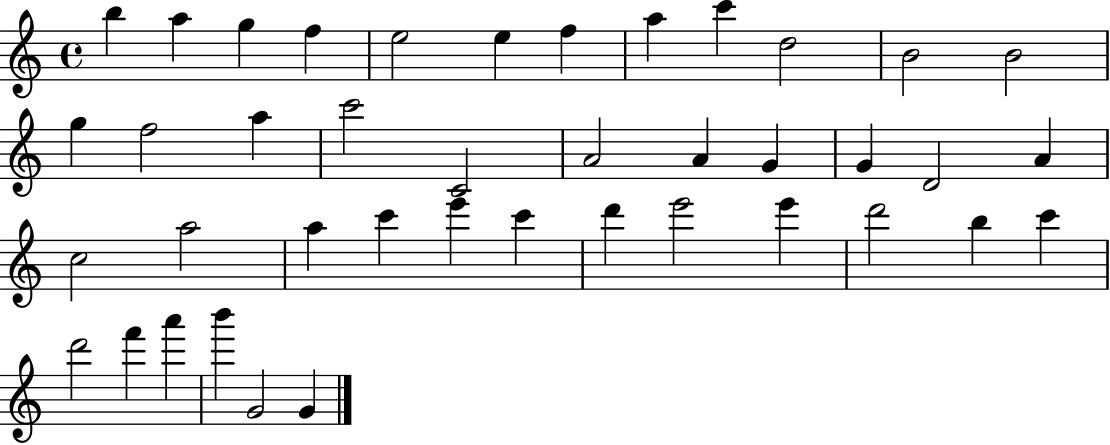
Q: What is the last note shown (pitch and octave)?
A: G4